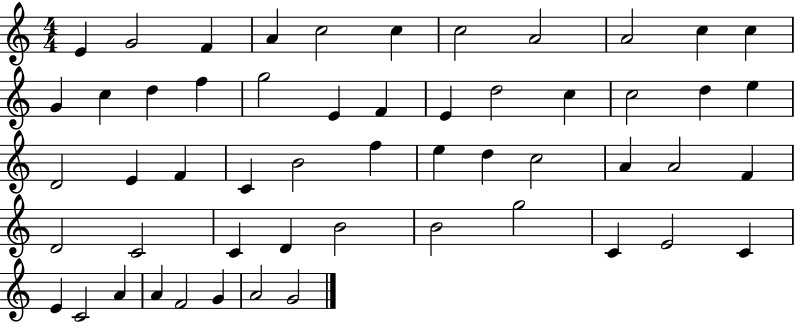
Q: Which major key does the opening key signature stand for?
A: C major